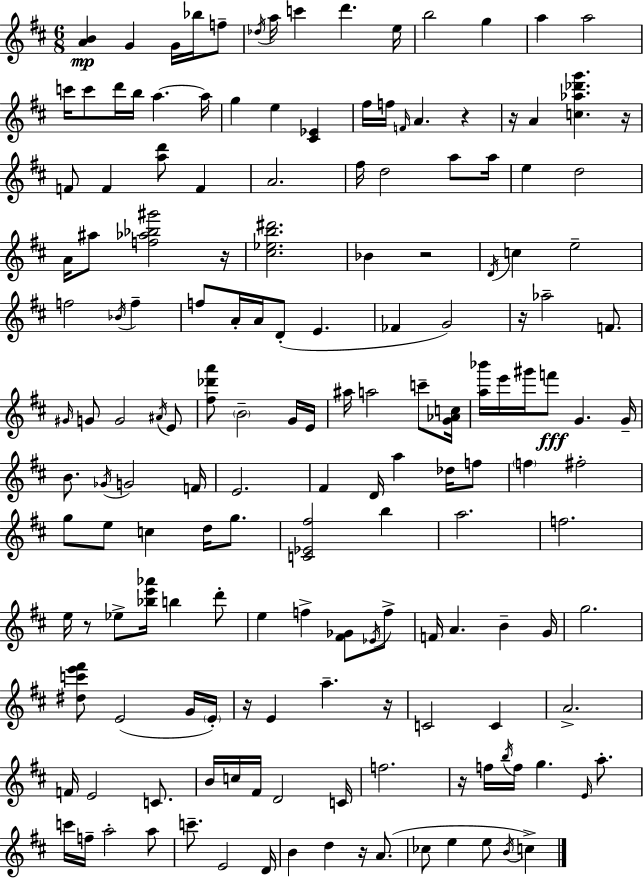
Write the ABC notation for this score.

X:1
T:
M:6/8
L:1/8
K:D
!mp![AB]2 G2 G/2 _b/2 !tenuto!=f | {/_d/2} a/2 =c'2 =d'3 e/2 | b4 g2 | a2 a4 |
=c'/2 =c' d'/2 b/2 a3- a/2 | g2 e2 [C_E]2 | f/2 =f/2 {=F/2} A3 z2 | z/2 A2 [=c_a_d'g']3 z/2 |
=F =F2 [ad'] =F2 | A6 | f/2 d4 a a/2 | e2 d4 |
A/2 ^a [=f_a_b^g']4 z/2 | [c_eb^d']6 | _B2 z4 | {/D/2} =c2 !tenuto!e4 |
=f4 {/_B/2} !tenuto!=f2 | =f .A/2 A/2 (.D E3 | _F2 G4) | z/2 !tenuto!_a4 =F3/2 |
{^G/2} =G =G4 {/^A/2} E | [f_d'a'] !tenuto!B4 G/2 E/2 | ^a/2 =a4 !tenuto!=c' [G_A=c]/2 | [a_b']/2 e'/2 ^g'/2 !fff!=f' =G3 !tenuto!=G/2 |
B3/2 {/_G/2} =G4 =F/2 | E6 | F2 D/2 a2 _d/2 =f | =f2 .^f4 |
g e =c2 d/2 g3/2 | [=C_Ef]4 b2 | a6 | =f6 |
e/2 z !accent!_e [_b=e'_a']/2 =b2 .d' | e2 !accent!=f2 [^F_G] {/_E/2} !accent!=f | =F/2 A3 !tenuto!B2 G/2 | g6 |
[^d=c'e'f'] (E4 G/2 .E/2) | z/2 E2 !tenuto!a3 z/2 | =C4 =C2 | !accent!A6 |
=F/2 E4 =C3/2 | B/2 =c/2 F/2 D4 =C/2 | =f6 | z/2 =f/2 {/b/2} =f/2 g3 {E/2} .a3/2 |
=c'/2 !tenuto!=f/2 .a4 a | !tenuto!=c'3/2 E4 D/2 | B2 d2 z/2 (A3/2 | _c e2 e {/B/2} !accent!=c2) |]